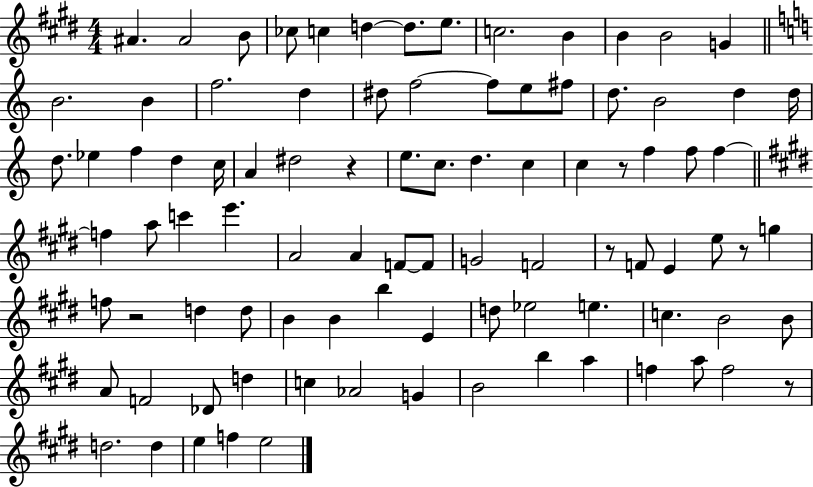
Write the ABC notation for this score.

X:1
T:
M:4/4
L:1/8
K:E
^A3 ^A4 B | _c =c2 =d2- =d3/2 e3/2 | =c6 B2 | B2 B4 =G2 ||
K:C
B6 B2 | f6 d2 | ^d f4- f e ^f | d3/2 B4 d2 d/2 |
d3/2 _e2 f2 d2 c/2 | A2 ^d4 z2 | e3/2 c3/2 d3 c2 | c2 z f2 f f2- ||
K:E
=f2 a =c'2 e'3 | A4 A2 =F- =F | =G4 =F4 | z =F E2 e z =g2 |
=f z4 =d2 =d | B2 B2 b2 E2 | =d _e4 =e3 | =c3 B4 B |
A =F4 _D =d2 | =c2 _A4 =G2 | B4 b2 a2 | =f2 a =f4 z |
=d6 =d2 | e2 =f2 e4 |]